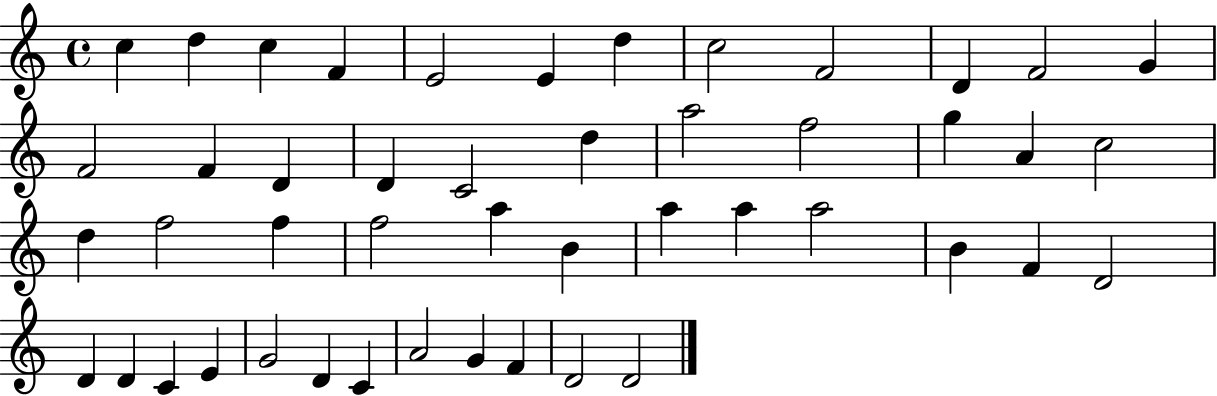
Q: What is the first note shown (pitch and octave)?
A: C5